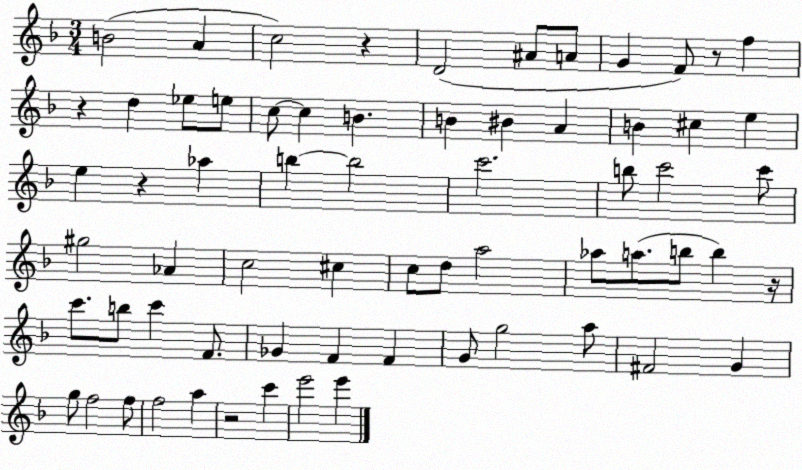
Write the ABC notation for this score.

X:1
T:
M:3/4
L:1/8
K:F
(=B4 A2 | c4) z2 | (D4 ^A =A | G2 F) z f2 |
z2 d2 _e =e | c- c2 =B3 | =B2 ^B2 A2 | =B2 ^c2 e2 |
e2 z2 _a2 | =b2- =b4 | c'6 | =b c'4 c' |
^g4 _A2 | c4 ^c2 | c d a4 | _a (=a3/2 =b =b2) z/2 |
c'3/2 =b c'2 F3/2 | _G2 F2 F2 | G g4 a | ^F4 G2 |
g f4 f | f4 a2 | z4 c'2 | e'4 e'2 |]